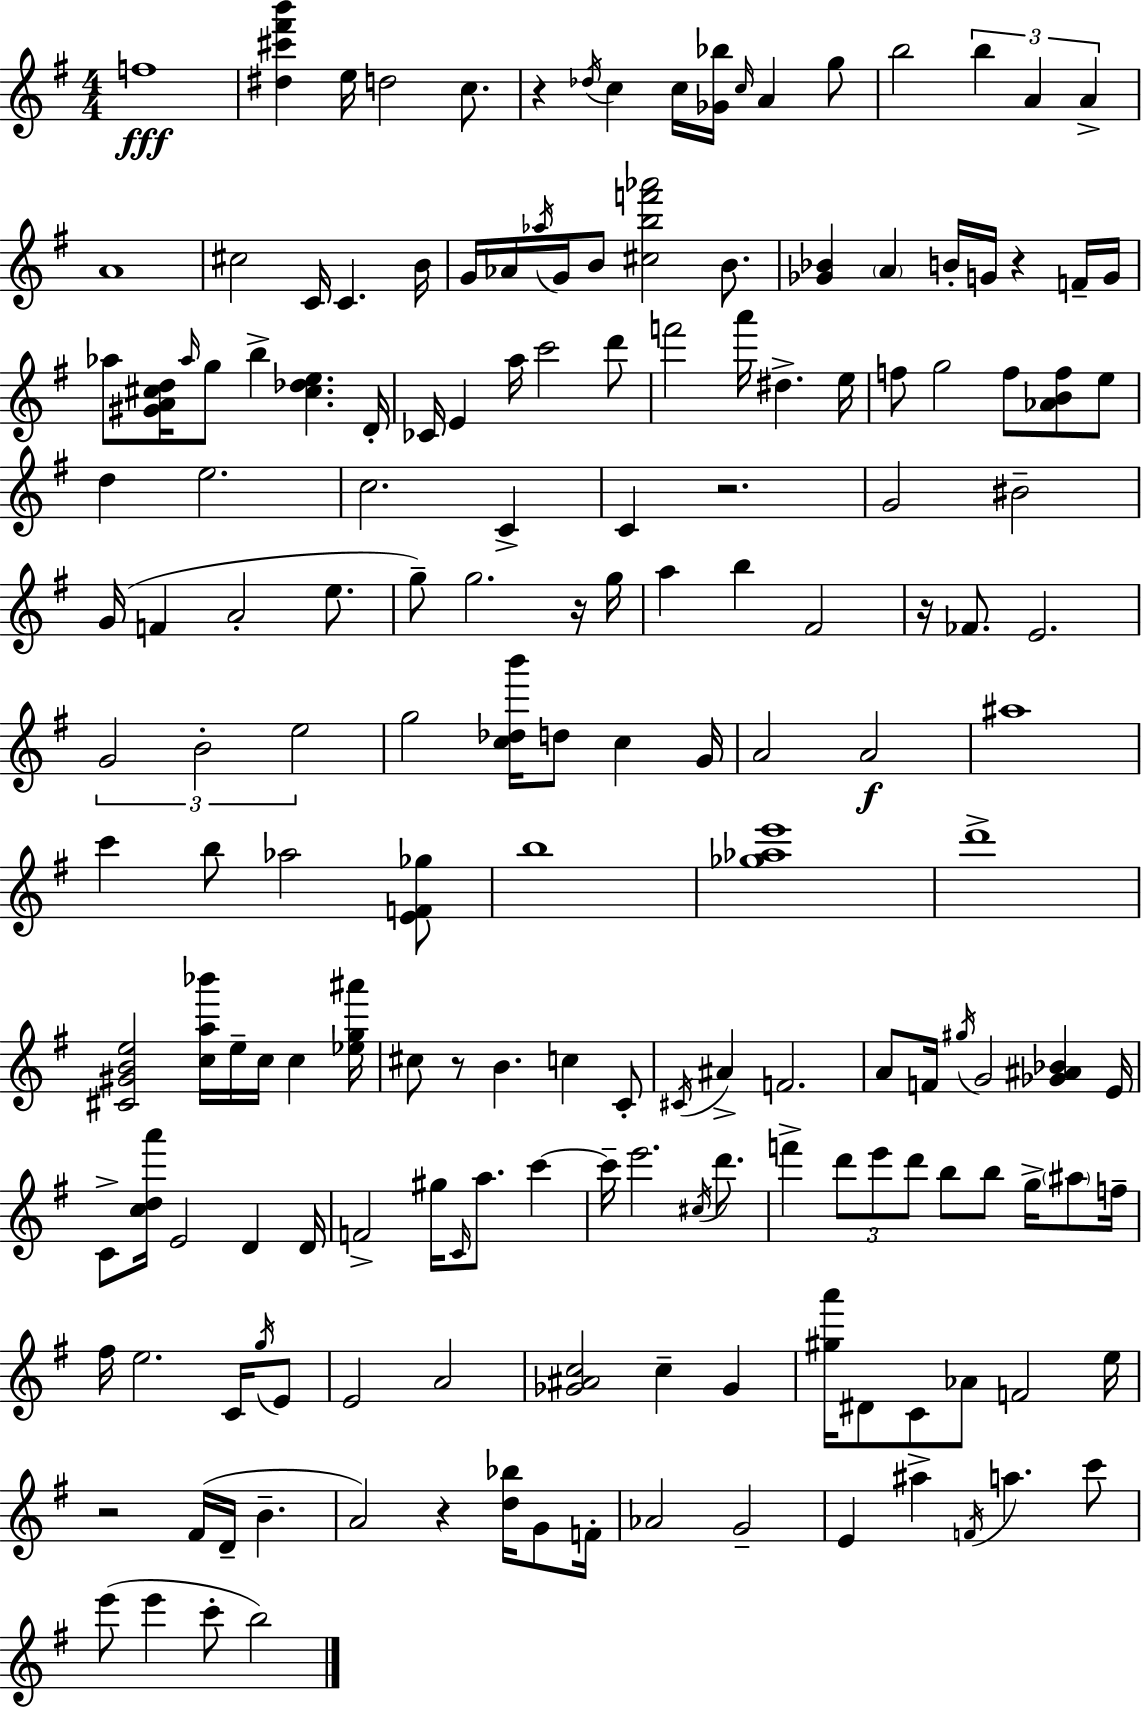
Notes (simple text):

F5/w [D#5,C#6,F#6,B6]/q E5/s D5/h C5/e. R/q {Db5/s} C5/q C5/s [Gb4,Bb5]/s {C5/s} A4/q G5/e B5/h 3(B5/q A4/q A4/q) A4/w C#5/h C4/s C4/q. B4/s G4/s Ab4/s {Ab5/s} G4/s B4/e [C#5,B5,F6,Ab6]/h B4/e. [Gb4,Bb4]/q A4/q B4/s G4/s R/q F4/s G4/s Ab5/e [G#4,A4,C#5,D5]/s {Ab5/s} G5/e B5/q [C#5,Db5,E5]/q. D4/s Cb4/s E4/q A5/s C6/h D6/e F6/h A6/s D#5/q. E5/s F5/e G5/h F5/e [Ab4,B4,F5]/e E5/e D5/q E5/h. C5/h. C4/q C4/q R/h. G4/h B#4/h G4/s F4/q A4/h E5/e. G5/e G5/h. R/s G5/s A5/q B5/q F#4/h R/s Fb4/e. E4/h. 3(G4/h B4/h E5/h) G5/h [C5,Db5,B6]/s D5/e C5/q G4/s A4/h A4/h A#5/w C6/q B5/e Ab5/h [E4,F4,Gb5]/e B5/w [Gb5,Ab5,E6]/w D6/w [C#4,G#4,B4,E5]/h [C5,A5,Bb6]/s E5/s C5/s C5/q [Eb5,G5,A#6]/s C#5/e R/e B4/q. C5/q C4/e {C#4/s} A#4/q F4/h. A4/e F4/s {G#5/s} G4/h [Gb4,A#4,Bb4]/q E4/s C4/e [C5,D5,A6]/s E4/h D4/q D4/s F4/h G#5/s {C4/s} A5/e. C6/q C6/s E6/h. {C#5/s} D6/e. F6/q 3(D6/e E6/e D6/e) B5/e B5/e G5/s A#5/e F5/s F#5/s E5/h. C4/s {G5/s} E4/e E4/h A4/h [Gb4,A#4,C5]/h C5/q Gb4/q [G#5,A6]/s D#4/e C4/e Ab4/e F4/h E5/s R/h F#4/s D4/s B4/q. A4/h R/q [D5,Bb5]/s G4/e F4/s Ab4/h G4/h E4/q A#5/q {F4/s} A5/q. C6/e E6/e E6/q C6/e B5/h